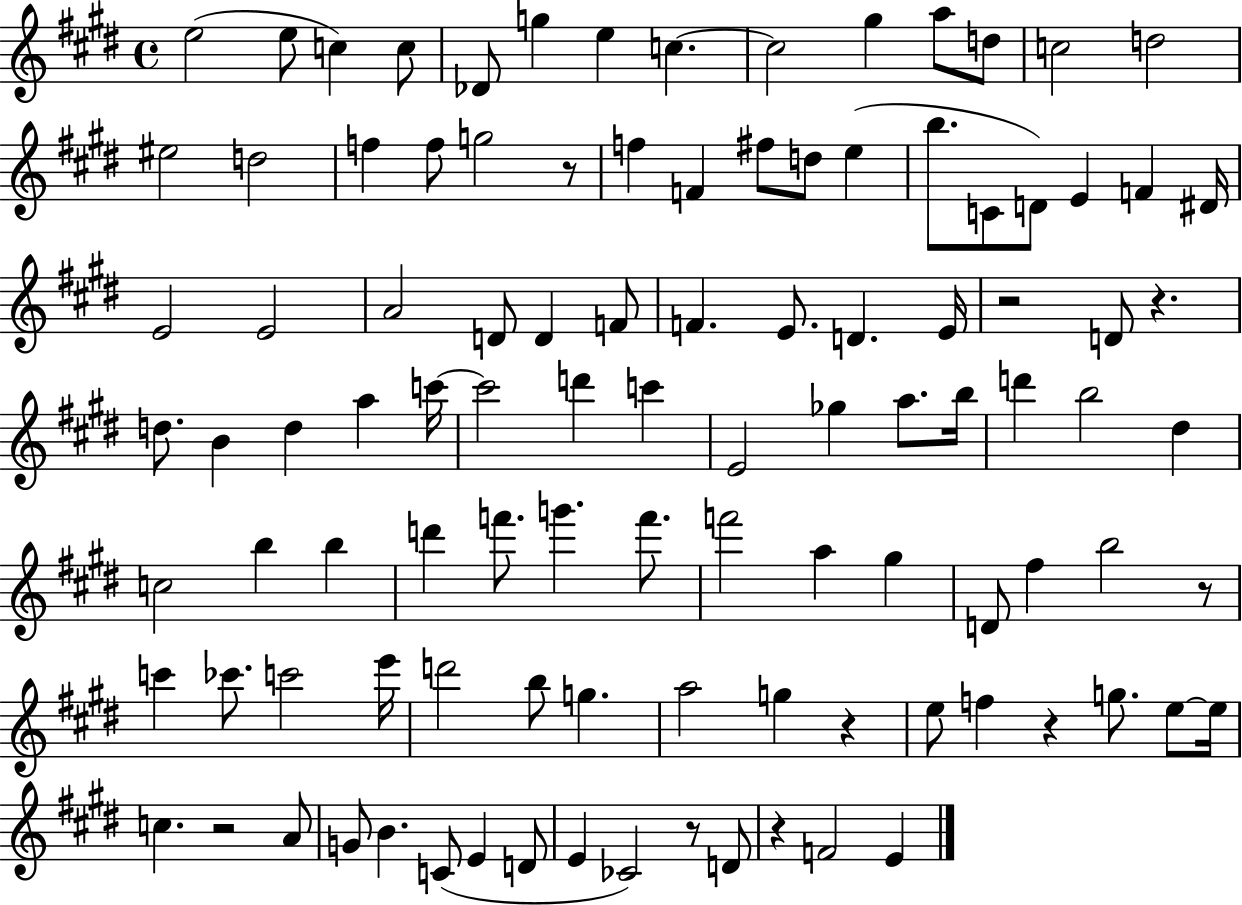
E5/h E5/e C5/q C5/e Db4/e G5/q E5/q C5/q. C5/h G#5/q A5/e D5/e C5/h D5/h E#5/h D5/h F5/q F5/e G5/h R/e F5/q F4/q F#5/e D5/e E5/q B5/e. C4/e D4/e E4/q F4/q D#4/s E4/h E4/h A4/h D4/e D4/q F4/e F4/q. E4/e. D4/q. E4/s R/h D4/e R/q. D5/e. B4/q D5/q A5/q C6/s C6/h D6/q C6/q E4/h Gb5/q A5/e. B5/s D6/q B5/h D#5/q C5/h B5/q B5/q D6/q F6/e. G6/q. F6/e. F6/h A5/q G#5/q D4/e F#5/q B5/h R/e C6/q Cb6/e. C6/h E6/s D6/h B5/e G5/q. A5/h G5/q R/q E5/e F5/q R/q G5/e. E5/e E5/s C5/q. R/h A4/e G4/e B4/q. C4/e E4/q D4/e E4/q Cb4/h R/e D4/e R/q F4/h E4/q